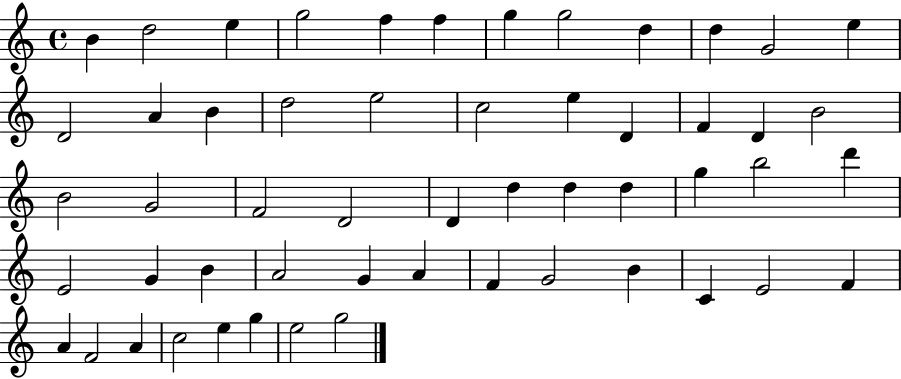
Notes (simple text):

B4/q D5/h E5/q G5/h F5/q F5/q G5/q G5/h D5/q D5/q G4/h E5/q D4/h A4/q B4/q D5/h E5/h C5/h E5/q D4/q F4/q D4/q B4/h B4/h G4/h F4/h D4/h D4/q D5/q D5/q D5/q G5/q B5/h D6/q E4/h G4/q B4/q A4/h G4/q A4/q F4/q G4/h B4/q C4/q E4/h F4/q A4/q F4/h A4/q C5/h E5/q G5/q E5/h G5/h